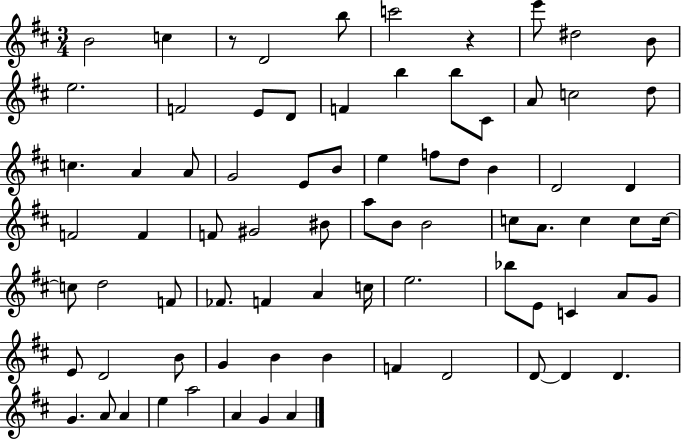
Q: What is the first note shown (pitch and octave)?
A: B4